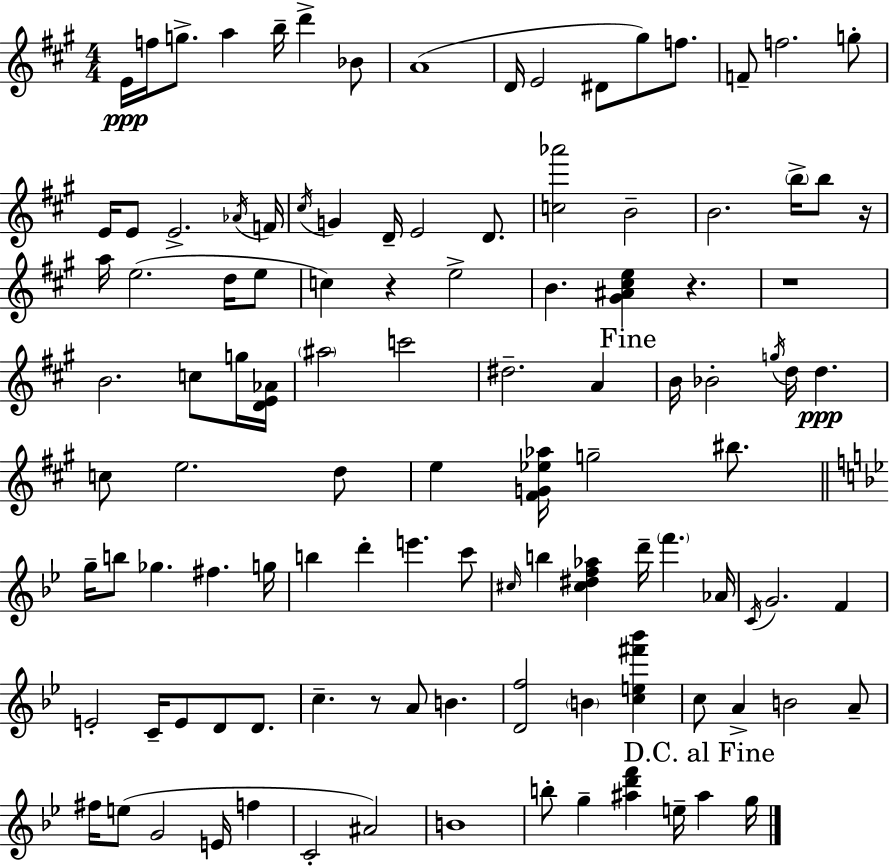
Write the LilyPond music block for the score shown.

{
  \clef treble
  \numericTimeSignature
  \time 4/4
  \key a \major
  e'16\ppp f''16 g''8.-> a''4 b''16-- d'''4-> bes'8 | a'1( | d'16 e'2 dis'8 gis''8) f''8. | f'8-- f''2. g''8-. | \break e'16 e'8 e'2.-> \acciaccatura { aes'16 } f'16 | \acciaccatura { cis''16 } g'4 d'16-- e'2 d'8. | <c'' aes'''>2 b'2-- | b'2. \parenthesize b''16-> b''8 r16 | \break a''16 e''2.( d''16 e''8 | c''4) r4 e''2-> | b'4. <gis' ais' cis'' e''>4 r4. | r1 | \break b'2. c''8 g''16 <d' e' aes'>16 | \parenthesize ais''2 c'''2 | dis''2.-- a'4 | \once \override Score.RehearsalMark.break-visibility = #begin-of-line-invisible \once \override Score.RehearsalMark.self-alignment-X = #RIGHT \mark "Fine" b'16 bes'2-. \acciaccatura { g''16 } d''16 d''4.\ppp | \break c''8 e''2. d''8 | e''4 <fis' g' ees'' aes''>16 g''2-- bis''8. | \bar "||" \break \key bes \major g''16-- b''8 ges''4. fis''4. g''16 | b''4 d'''4-. e'''4. c'''8 | \grace { cis''16 } b''4 <cis'' dis'' f'' aes''>4 d'''16-- \parenthesize f'''4. aes'16 | \acciaccatura { c'16 } g'2. f'4 | \break e'2-. c'16-- e'8 d'8 d'8. | c''4.-- r8 a'8 b'4. | <d' f''>2 \parenthesize b'4 <c'' e'' fis''' bes'''>4 | c''8 a'4-> b'2 a'8-- | \break fis''16 e''8( g'2 e'16 f''4 | c'2-. ais'2) | b'1 | b''8-. g''4-- <ais'' d''' f'''>4 e''16-- ais''4 g''16 | \break \once \override Score.RehearsalMark.break-visibility = #begin-of-line-invisible \once \override Score.RehearsalMark.self-alignment-X = #RIGHT \mark "D.C. al Fine" \bar "|."
}